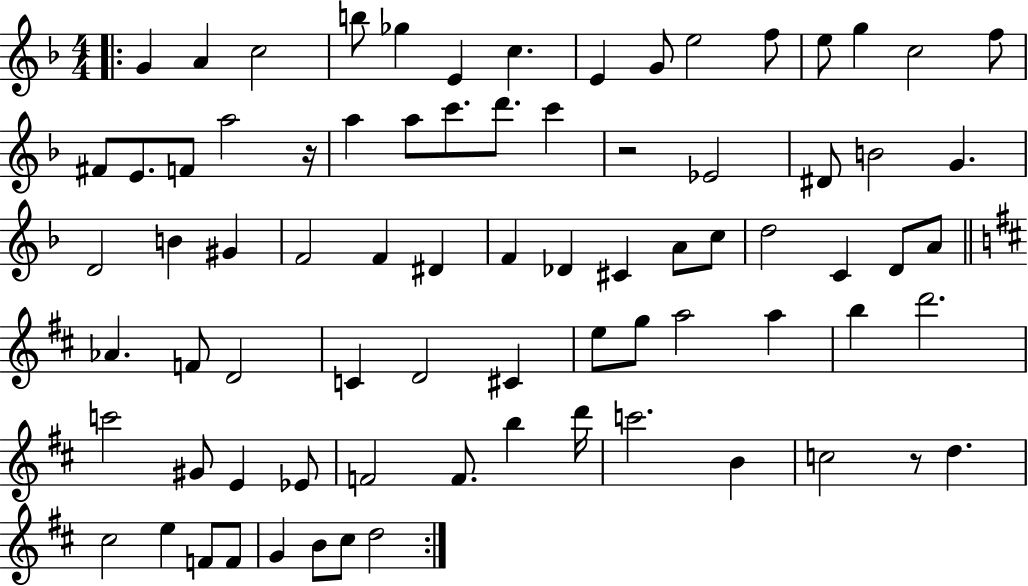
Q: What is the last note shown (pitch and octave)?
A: D5